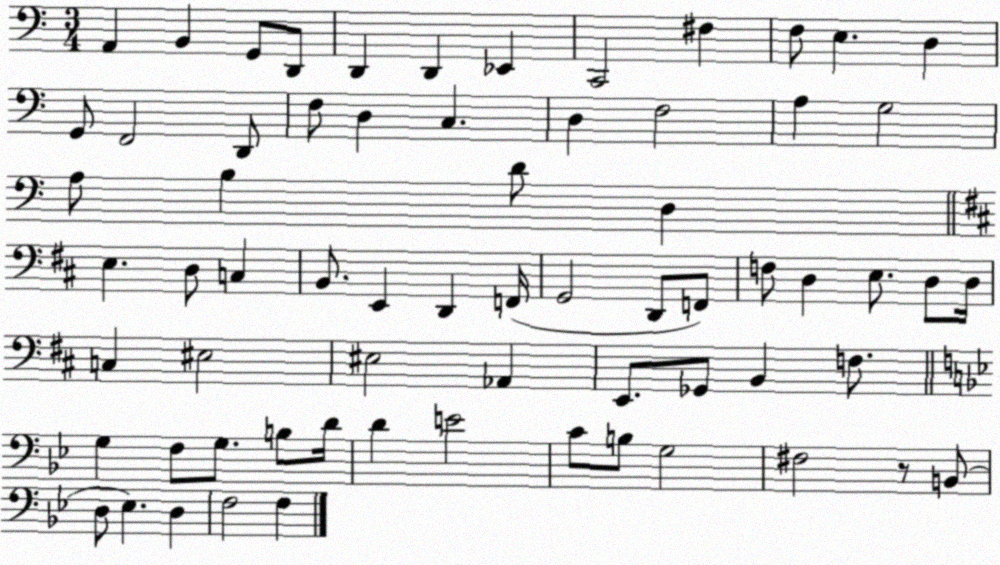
X:1
T:
M:3/4
L:1/8
K:C clef=bass
A,,2 B,,2 G,, D,, | D,,2 D,,2 _E,,2 | C,,4 ^F,2 | F, E,3 D,2 |
G,, F,,4 D,, | F, D,2 C,3 | D,2 F,4 | A,2 G,4 |
A, B,2 D D,2 ||
K:D clef=bass
E,3 D, =C,2 | B,,3/2 E,,2 D,,2 (=F,,/2 | G,,4 D,, =F,,) | =F, D,2 E,3/2 D, D,/2 |
=C,2 ^E,4 | ^E,4 _A,,2 | E,,3/2 _G,, B,,2 =F,3/2 ||
K:Bb clef=bass
G,2 F, G,3/2 =B, D/2 | D2 =E4 | C =B, G,4 | ^F,4 z (=B,, |
D, E,3) D,2 | F,4 F,2 |]